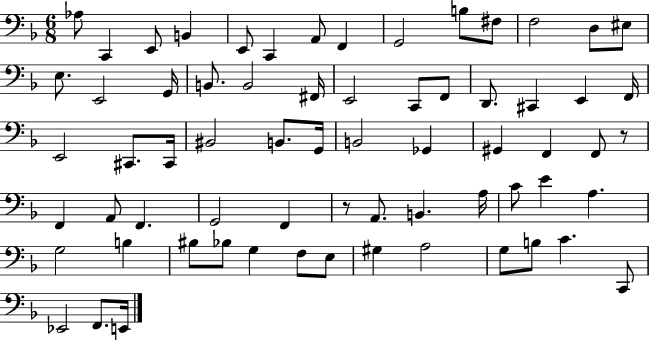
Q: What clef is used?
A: bass